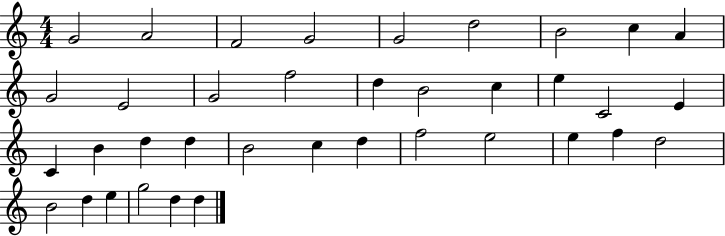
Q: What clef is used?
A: treble